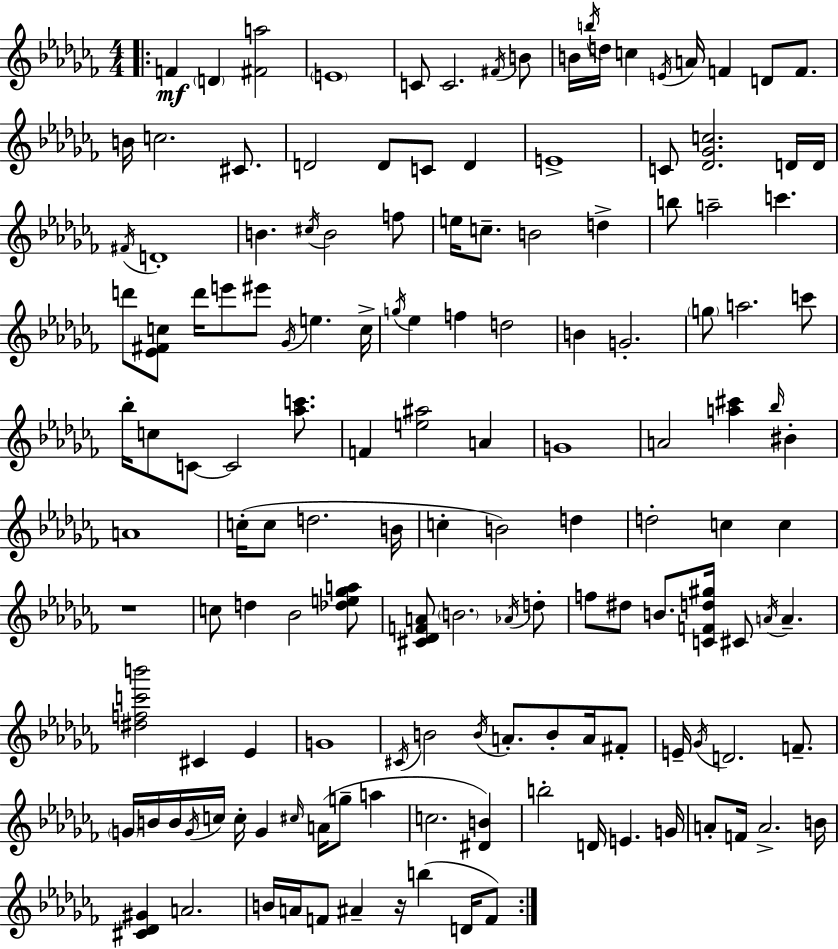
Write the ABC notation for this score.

X:1
T:
M:4/4
L:1/8
K:Abm
|: !mf!=F2 =D2 [^F=a]4 | =E8 | =C =C6 {/^F/2} =B | =B/2 {/=b/2} =d/2 =c2 {/=E/2} =A/2 =F2 =D =F3/2 |
=B/2 =c6 ^C3/2 | =D4 =D =C =D2 | !accent!=E8 | =C [DG=c]6 =D/2 =D/2 |
{/^F/2} .=D8 | =B3 {/^c/2} =B4 =f | =e/2 !tenuto!=c3/2 =B4 !accent!=d2 | =b !tenuto!=a4 =c'3 |
=d' [E^F=c] =d'/2 =e' ^e' {/G/2} =e3 !accent!=c/2 | {/=g/2} e2 =f2 =d4 | =B2 .=G6 | =g =a6 =c' |
.b/2 =c =C- =C4 [a=c']3/2 | =F2 [=e^a]4 =A2 | =G8 | =A4 [=a^c']2 {b/2} .^B2 |
=A8 | (.=c/2 =c =d6 =B/2 | .=c2 =B4) =d2 | .=d4 =c2 =c2 |
z8 | =c =d2 B4 [_d=eg=a] | [^CD=F=A] =B6 {/_A/2} .=d | =f ^d =B3/2 [=C=F=d^g]/2 ^C {/=A/2} !tenuto!=A3 |
[^d=f=c'=b']4 ^C2 E2 | =G8 | {/^C/2} =B4 {/=B/2} .=A3/2 .=B =A/2 .^F | !tenuto!=E/2 {/G/2} =D6 !tenuto!=F3/2 |
=G/2 =B/2 =B/2 {/=G/2} =c/2 .=c/2 =G2 {^c/2} (=A/2 !tenuto!=g =a2 | =c6 [^D=B]2) | .=b4 =D/2 =E3 =G/2 | .=A =F/2 !accent!=A6 =B/2 |
[^CD^G]2 =A6 | =B/2 =A/2 =F !tenuto!^A2 z/2 (=b2 =D/2 =F) :|